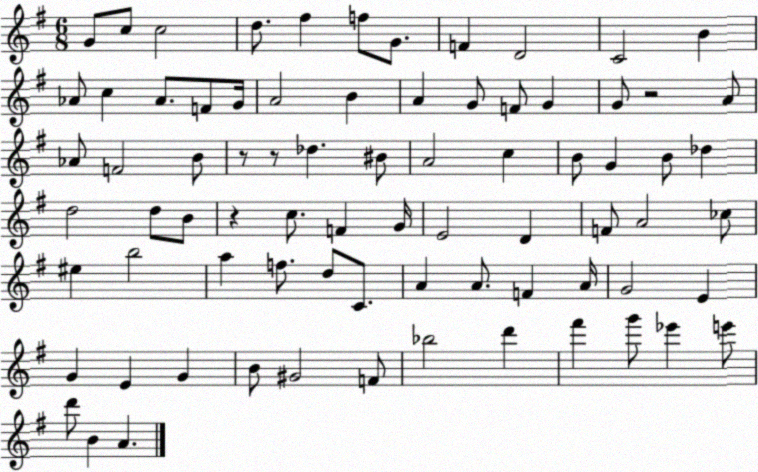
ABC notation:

X:1
T:
M:6/8
L:1/8
K:G
G c c4 | d3/2 f2 =f G3/2 | =F2 D4 | C4 B2 |
_A c2 _A3/2 =F G/2 | A4 B2 | A2 G =F G2 | G z4 A |
_A =F4 B | z z _d3 ^B | A4 c2 | B G2 B _d2 |
d4 d B | z2 c3/2 =F2 G/2 | E4 D2 | =F A4 _c |
^e2 b4 | a2 =f3/2 d C3/2 | A2 A3/2 =F2 A/2 | G4 E2 |
G2 E2 G2 | B ^G4 =F | _b4 d'2 | f'2 g' _e'2 =e' |
d' B2 A3 |]